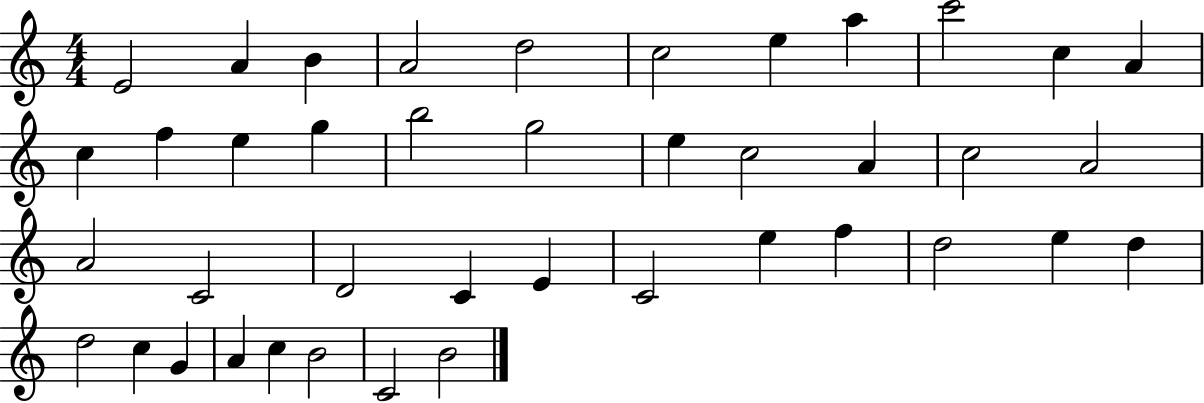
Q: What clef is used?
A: treble